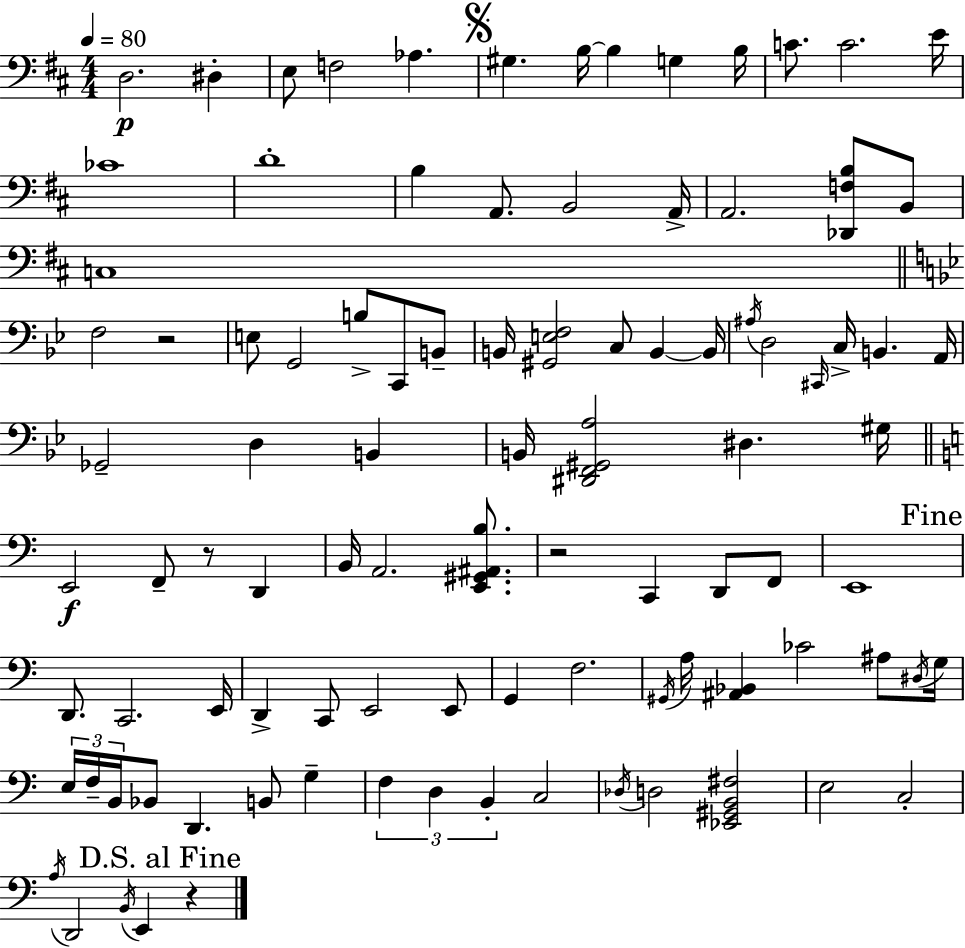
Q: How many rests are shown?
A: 4